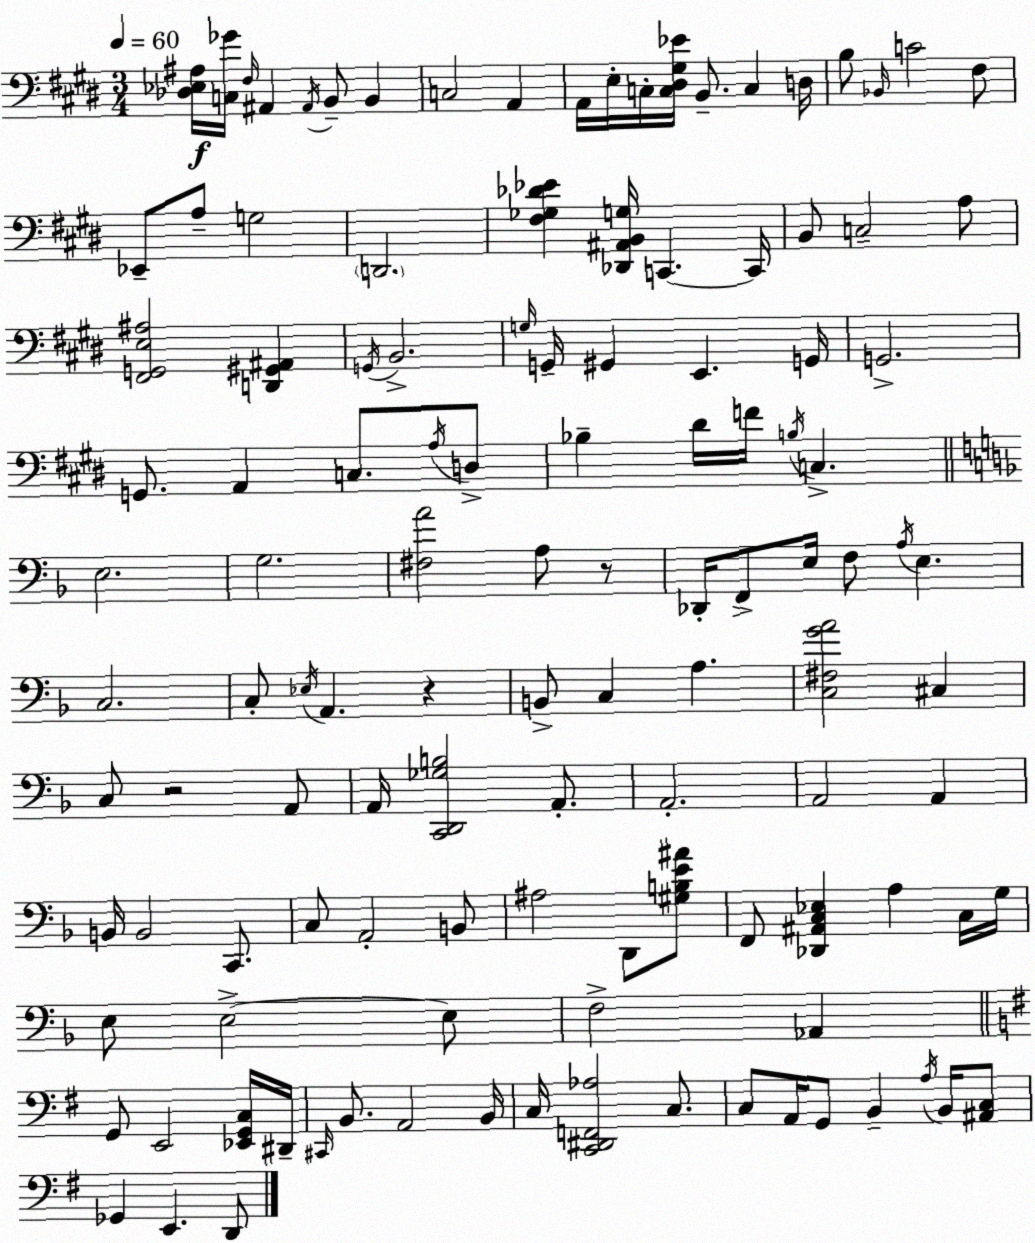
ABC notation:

X:1
T:
M:3/4
L:1/8
Q:1/4=60
K:E clef=bass
!f![_D,_E,^A,]/2 [=C,_G]/2 {F,/2} ^A,,2 {/^A,,/2} !tenuto!B,, B,,2 | =C,4 A,,2 | A,,/2 .E,/2 .=C,/2 [=C,D,G,_E]/2 !tenuto!B,,3/2 =C,2 =D,/2 | B, {_B,,/2} =C4 F, |
!tenuto!_E,, !tenuto!A, =G,4 | =D,,6 | [F,_G,_D_E]2 [_D,,^A,,B,,=G,]/2 =C,,3- =C,,/2 | B,, !tenuto!=C,4 A, |
[F,,=G,,E,^A,]4 [=D,,^G,,^A,,]2 | {/=G,,/2} !accent!B,,6 | {=G,/2} !tenuto!=G,,/2 ^G,,2 E,,3 =G,,/2 | !accent!=G,,6 |
=G,,3/2 A,,2 =C,3/2 {/A,/2} !accent!=D, | !tenuto!_B,2 D/2 =F/2 {/=B,/2} !accent!=C,3 ||
K:Dm clef=bass
E,6 | G,6 | [^F,A]4 A, z | ._D,,/2 !accent!F,, E,/2 F, {/A,/2} E,3 |
C,6 | .C, {/_E,/2} A,,3 z2 | !accent!=B,, C,2 A,3 | [C,^F,GA]4 ^C,2 |
C, z4 A,, | A,,/2 [C,,D,,_G,=B,]4 .A,,3/2 | .A,,6 | A,,4 A,,2 |
=B,,/2 =B,,4 C,,3/2 | C, .A,,4 =B,, | ^A,4 D,, [^G,=B,E^A] | F,, [_D,,^A,,C,_E,]2 =A,2 C,/2 G,/2 |
E, !accent!E,4- E, | !accent!F,4 _A,,2 ||
K:Em clef=bass
G,, E,,4 [_E,,G,,C,]/2 !tenuto!^D,,/2 | {^C,,/2} B,,3/2 A,,4 B,,/2 | C,/2 [C,,^D,,=F,,_A,]4 C,3/2 | C, A,,/2 G,, !tenuto!B,,2 {/A,/2} B,,/2 [^A,,C,] |
_G,,2 E,,3 D,, |]